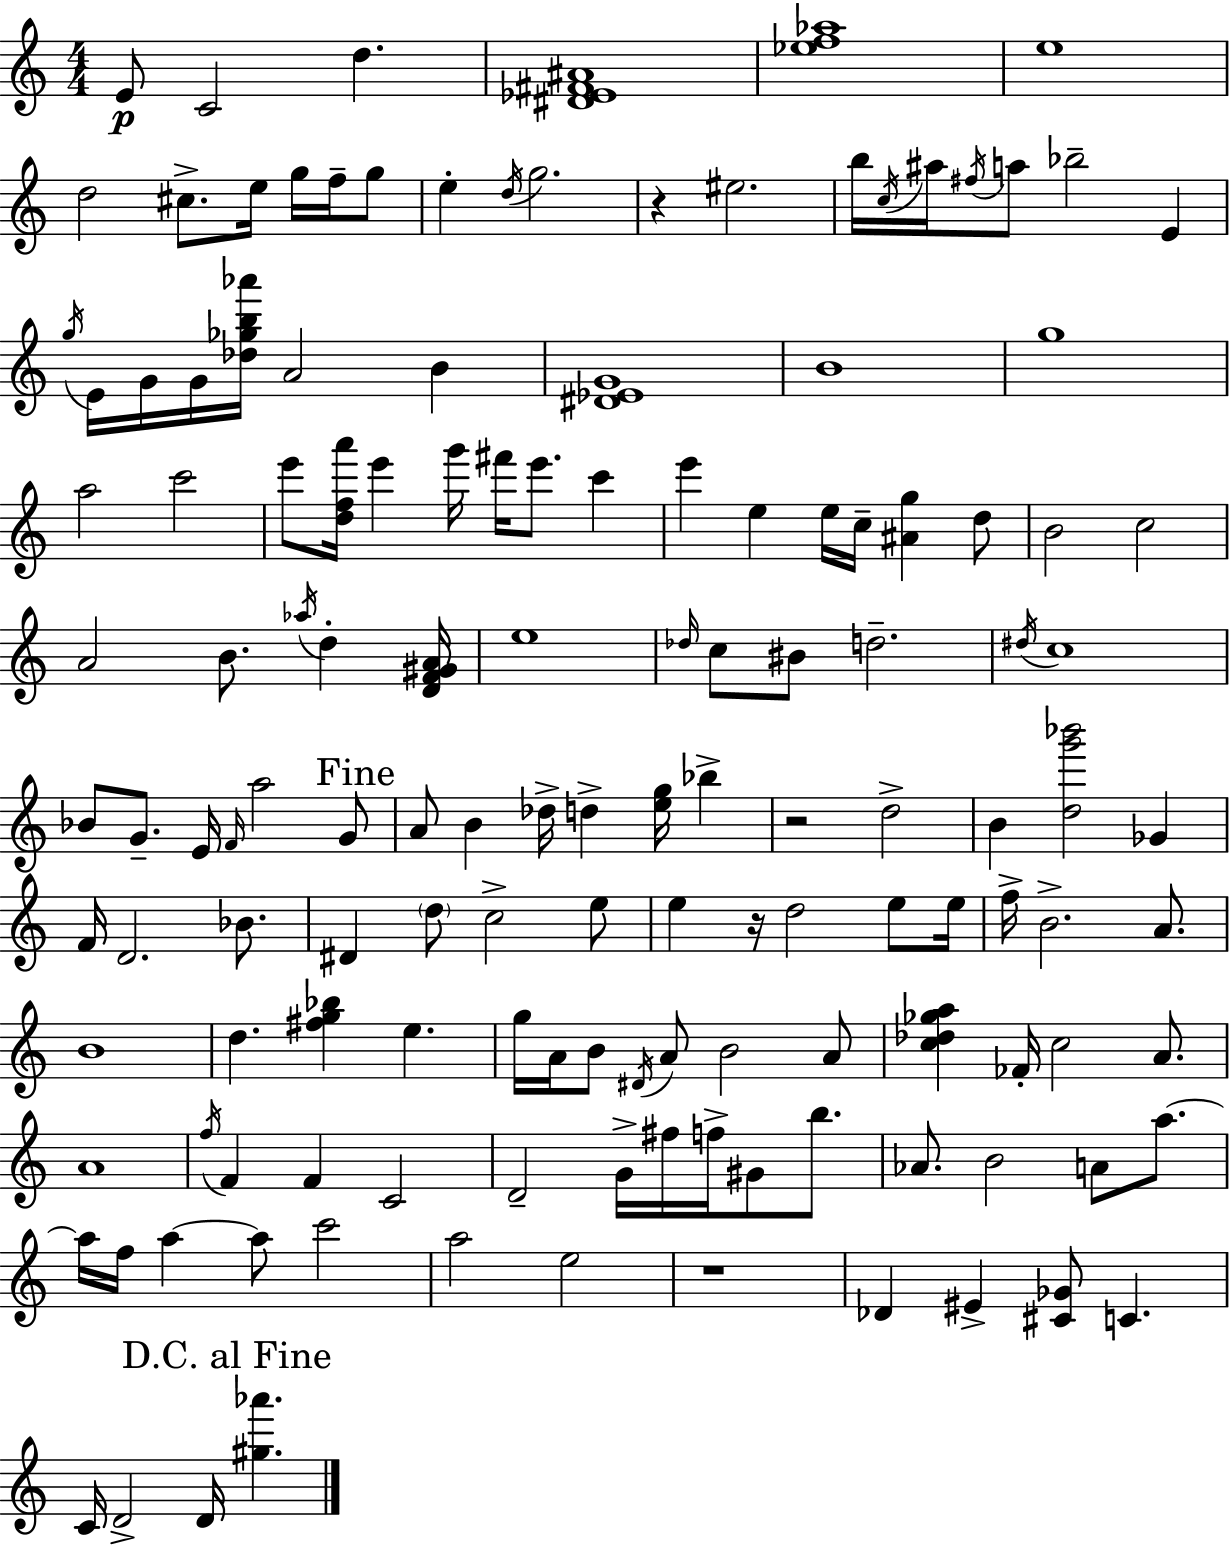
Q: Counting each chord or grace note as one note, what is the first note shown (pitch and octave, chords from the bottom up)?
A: E4